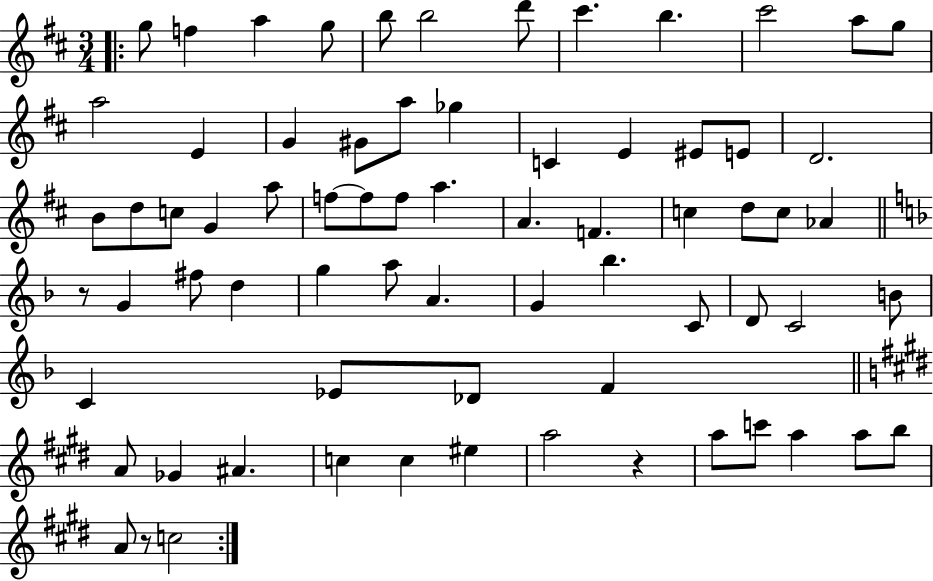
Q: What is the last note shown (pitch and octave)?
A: C5